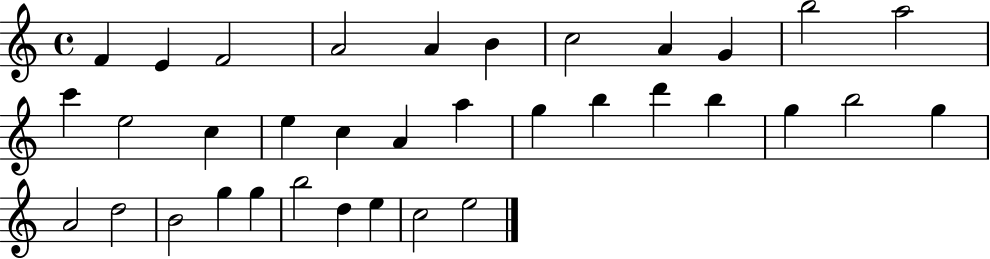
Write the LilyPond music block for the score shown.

{
  \clef treble
  \time 4/4
  \defaultTimeSignature
  \key c \major
  f'4 e'4 f'2 | a'2 a'4 b'4 | c''2 a'4 g'4 | b''2 a''2 | \break c'''4 e''2 c''4 | e''4 c''4 a'4 a''4 | g''4 b''4 d'''4 b''4 | g''4 b''2 g''4 | \break a'2 d''2 | b'2 g''4 g''4 | b''2 d''4 e''4 | c''2 e''2 | \break \bar "|."
}